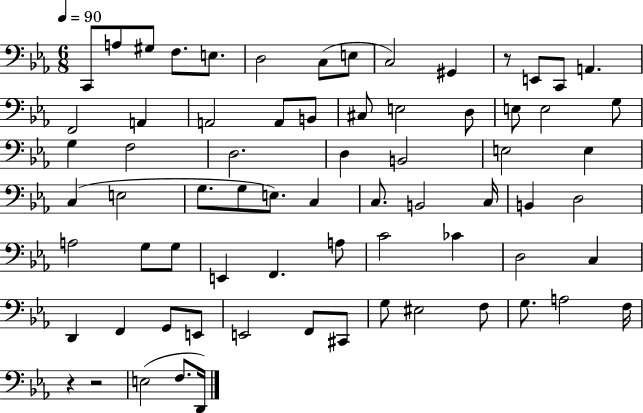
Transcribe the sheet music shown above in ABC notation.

X:1
T:
M:6/8
L:1/8
Q:1/4=90
K:Eb clef=bass
C,, =A, ^G, F,3/2 =E,3/2 | D,4 (C, =E, | C,4) ^G,,2 | z =E,, C,, =A,,3 |
F,,4 =A,,2 | =A,,4 =A,, =B,, | ^C, =E,4 D, | =E, =E,4 G, |
G,2 F,4 | D,6 | D,2 =B,,4 | =E,4 =E,2 |
(C,2 =E,4 | G,3/2 G, =E,3/2) C,2 | C,3/2 =B,,4 C,/2 | =B,,2 D,4 |
=A,4 G, G, | =E,,2 F,,3 =A, | C4 _C2 | D,4 C,2 |
D,,2 F,,2 G,, =E,, | =E,,4 F,, ^C,, | G, ^E,4 F, | G,3/2 =A,4 F,/2 |
z2 z4 | (=E,4 F,3/2 D,,/2) |]